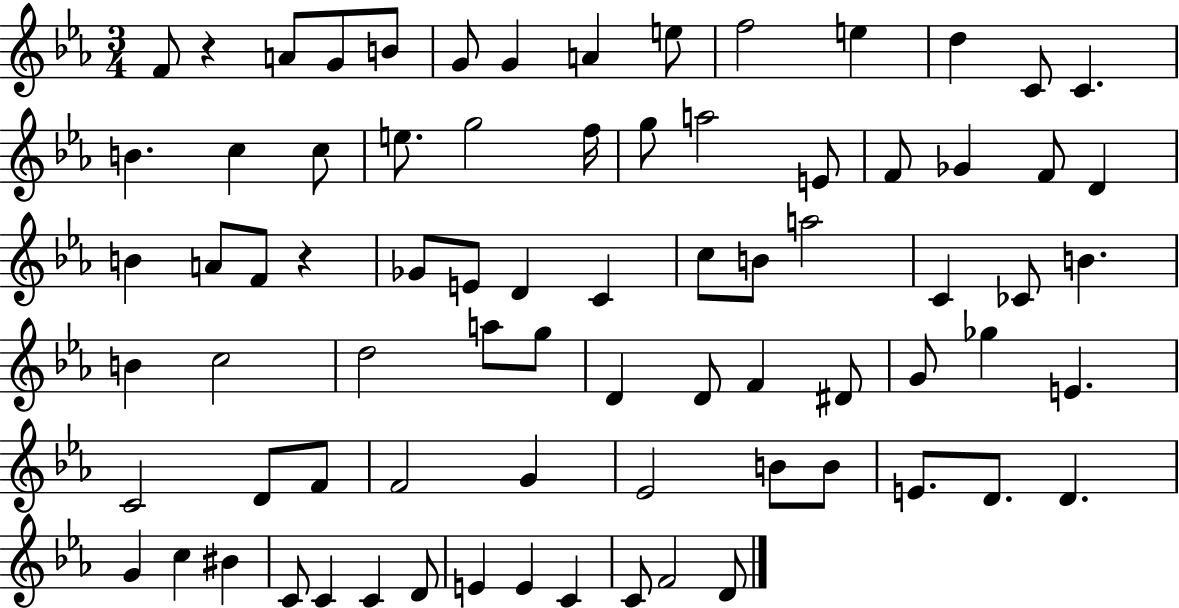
X:1
T:
M:3/4
L:1/8
K:Eb
F z2 =A G =B | G G2 =A2 =e | f4 =e2 | d2 C C3 |
=B3 c2 c | =e3/2 g4 f/2 | g =a4 =E | F _G2 F D2 |
=B2 =A F z2 | _G =E D2 C2 | c =B =a4 | C2 _C =B3 |
=B2 c4 | d4 =a g | D2 D F2 ^D | G _g2 =E3 |
C4 D F | F4 G2 | E4 =B =B | =E3/2 D3/2 D3 |
G2 c2 ^B2 | C C2 C2 D | =E2 =E2 C2 | C F4 D |]